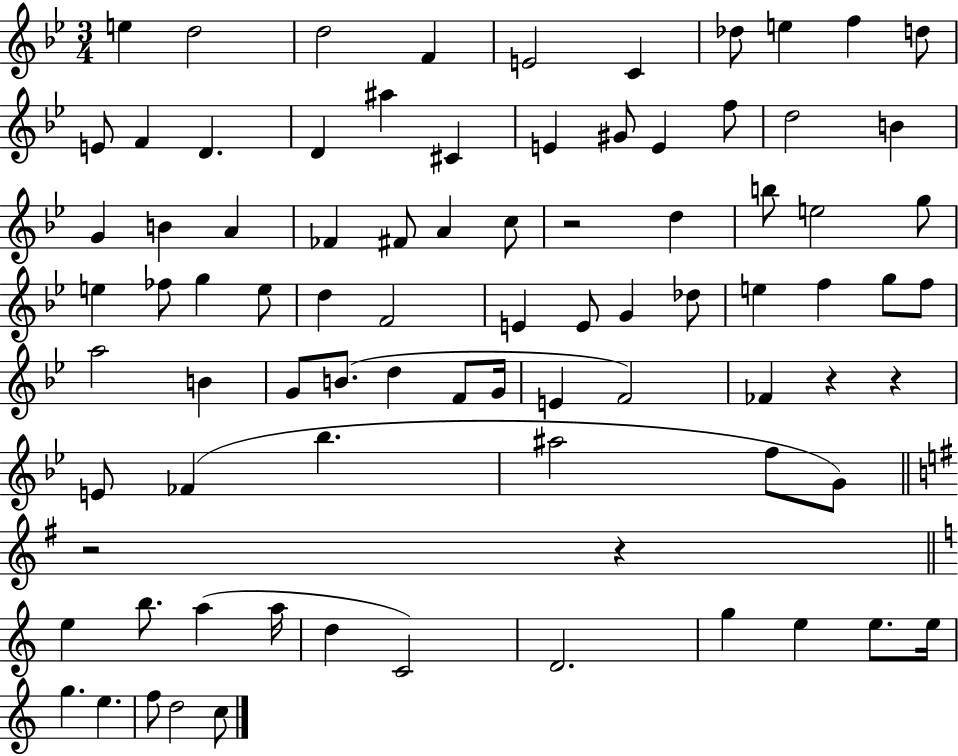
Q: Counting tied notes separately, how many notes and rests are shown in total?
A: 84